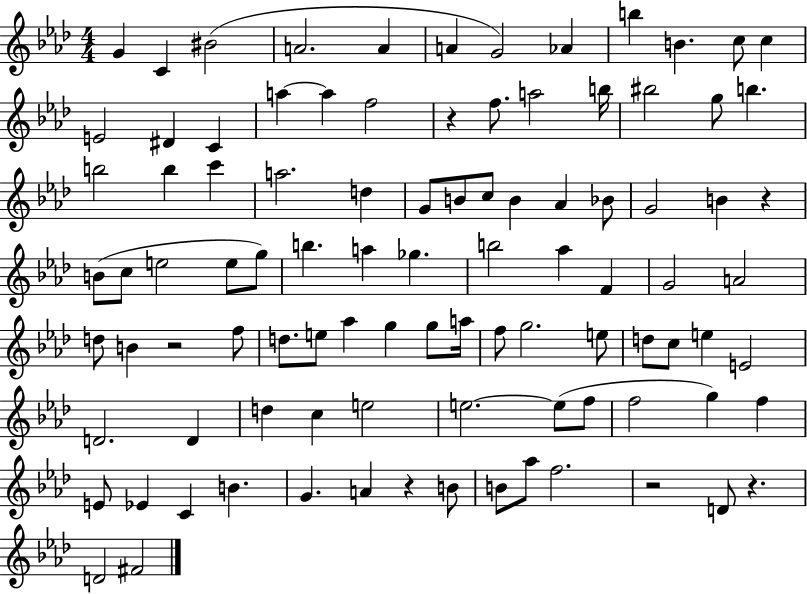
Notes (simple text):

G4/q C4/q B#4/h A4/h. A4/q A4/q G4/h Ab4/q B5/q B4/q. C5/e C5/q E4/h D#4/q C4/q A5/q A5/q F5/h R/q F5/e. A5/h B5/s B#5/h G5/e B5/q. B5/h B5/q C6/q A5/h. D5/q G4/e B4/e C5/e B4/q Ab4/q Bb4/e G4/h B4/q R/q B4/e C5/e E5/h E5/e G5/e B5/q. A5/q Gb5/q. B5/h Ab5/q F4/q G4/h A4/h D5/e B4/q R/h F5/e D5/e. E5/e Ab5/q G5/q G5/e A5/s F5/e G5/h. E5/e D5/e C5/e E5/q E4/h D4/h. D4/q D5/q C5/q E5/h E5/h. E5/e F5/e F5/h G5/q F5/q E4/e Eb4/q C4/q B4/q. G4/q. A4/q R/q B4/e B4/e Ab5/e F5/h. R/h D4/e R/q. D4/h F#4/h